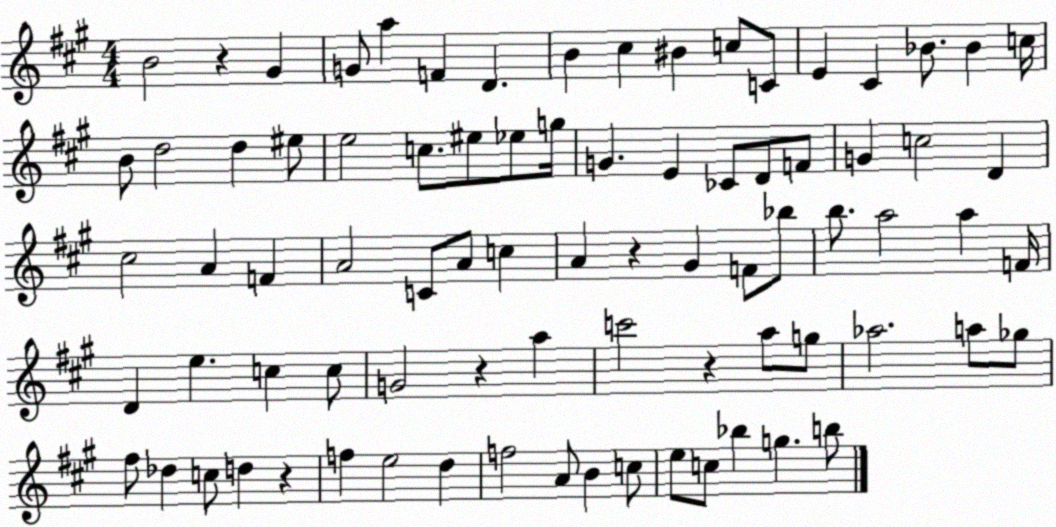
X:1
T:
M:4/4
L:1/8
K:A
B4 z2 G2 | =G a2 =F2 D3 | B2 c2 ^B2 =c =C | E2 C2 _B3/2 _B2 =c/2 |
B d4 d2 ^e | e4 =c3/2 ^e _e =g/2 | =G3 E2 _C D =F | =G2 =c4 D2 |
c4 A2 =F2 | A4 =C A =c2 | A2 z2 G2 =F _b | b3/2 a4 a2 =F/2 |
D2 e3 =c2 =c | =G4 z2 a2 | =c'4 z2 a =g | _a6 =a _g |
f _d2 =c =d2 z2 | =f2 e4 d2 | =f4 A B2 =c | e =c _b2 =g3 =b |]